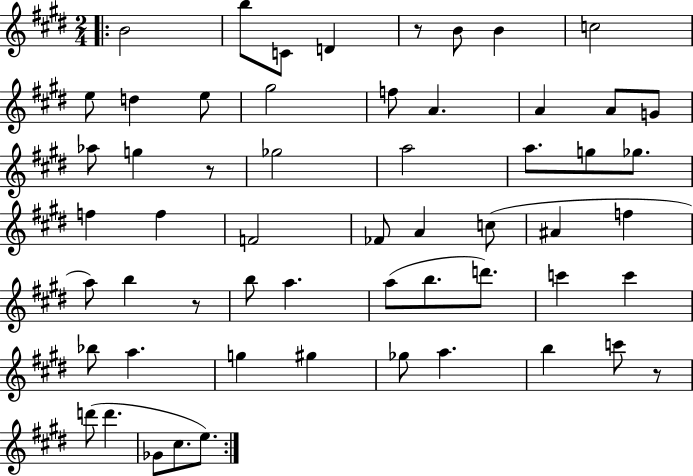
X:1
T:
M:2/4
L:1/8
K:E
|: B4 | b =C =D2 | z B B2 | =c4 |
e =d2 e | g4 | =f A3 | A2 A =G |
_a =g2 z | _g4 | a4 | a3/2 =g _g3/2 |
=f2 =f2 | =F4 | _F A2 (=c | ^A2 =f2 |
a) b2 z | b a3 | (a b3/2 =d'3/2) | =c'2 =c'2 |
_b a3 | =g2 ^g2 | _g a3 | b2 =c' z |
(=d' =d'3 | _G c3/2 e3/2) :|